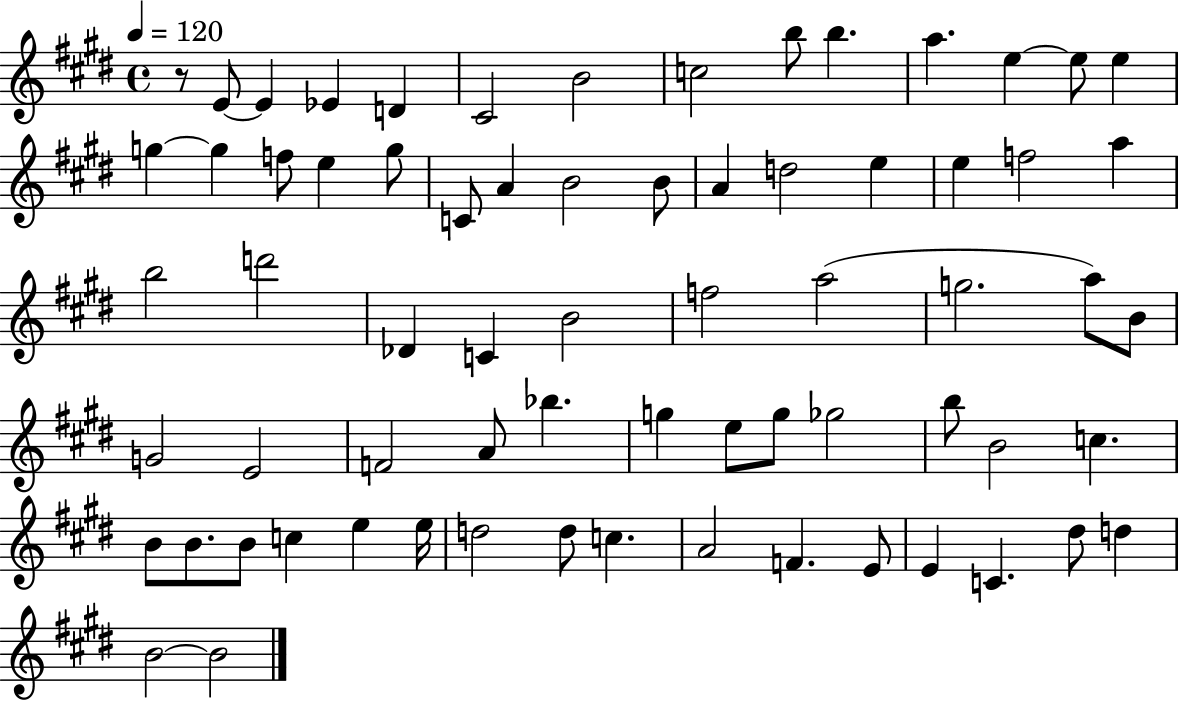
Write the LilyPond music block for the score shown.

{
  \clef treble
  \time 4/4
  \defaultTimeSignature
  \key e \major
  \tempo 4 = 120
  r8 e'8~ e'4 ees'4 d'4 | cis'2 b'2 | c''2 b''8 b''4. | a''4. e''4~ e''8 e''4 | \break g''4~ g''4 f''8 e''4 g''8 | c'8 a'4 b'2 b'8 | a'4 d''2 e''4 | e''4 f''2 a''4 | \break b''2 d'''2 | des'4 c'4 b'2 | f''2 a''2( | g''2. a''8) b'8 | \break g'2 e'2 | f'2 a'8 bes''4. | g''4 e''8 g''8 ges''2 | b''8 b'2 c''4. | \break b'8 b'8. b'8 c''4 e''4 e''16 | d''2 d''8 c''4. | a'2 f'4. e'8 | e'4 c'4. dis''8 d''4 | \break b'2~ b'2 | \bar "|."
}